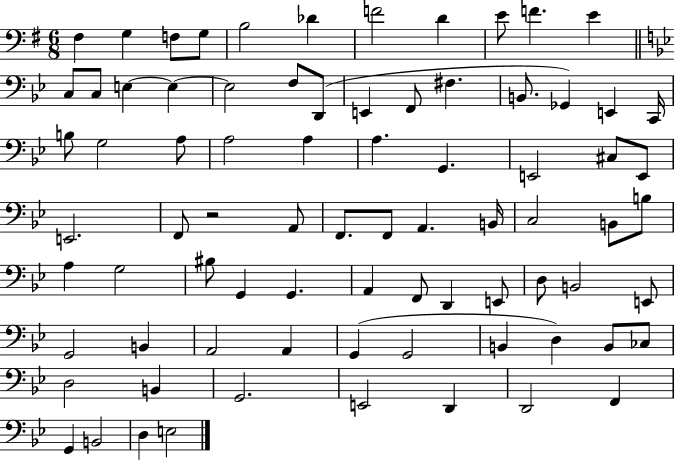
{
  \clef bass
  \numericTimeSignature
  \time 6/8
  \key g \major
  fis4 g4 f8 g8 | b2 des'4 | f'2 d'4 | e'8 f'4. e'4 | \break \bar "||" \break \key bes \major c8 c8 e4~ e4~ | e2 f8 d,8( | e,4 f,8 fis4. | b,8. ges,4) e,4 c,16 | \break b8 g2 a8 | a2 a4 | a4. g,4. | e,2 cis8 e,8 | \break e,2. | f,8 r2 a,8 | f,8. f,8 a,4. b,16 | c2 b,8 b8 | \break a4 g2 | bis8 g,4 g,4. | a,4 f,8 d,4 e,8 | d8 b,2 e,8 | \break g,2 b,4 | a,2 a,4 | g,4( g,2 | b,4 d4) b,8 ces8 | \break d2 b,4 | g,2. | e,2 d,4 | d,2 f,4 | \break g,4 b,2 | d4 e2 | \bar "|."
}